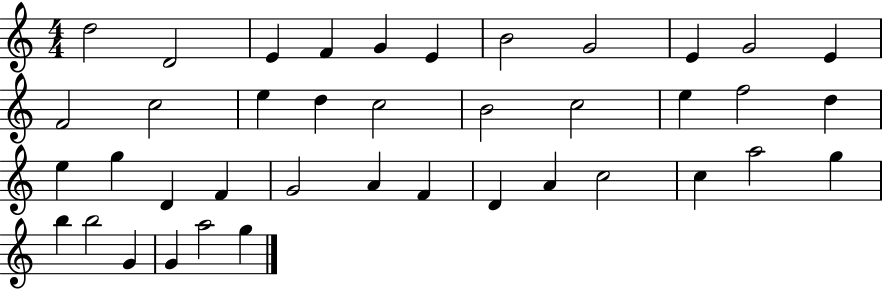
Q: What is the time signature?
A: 4/4